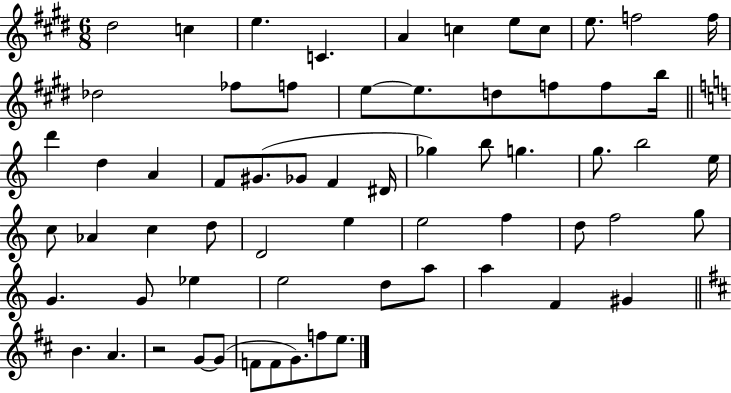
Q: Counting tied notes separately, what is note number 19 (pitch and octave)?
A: F5